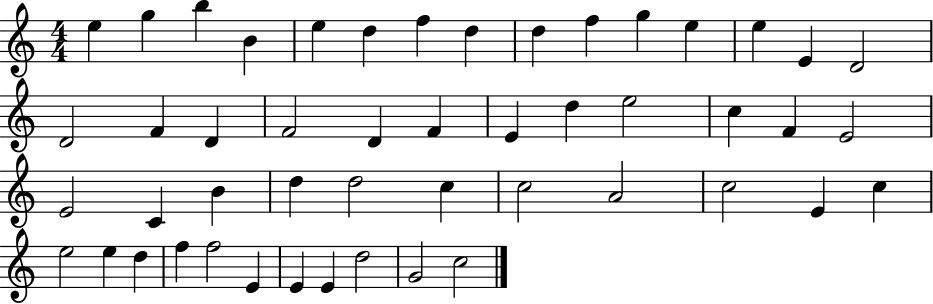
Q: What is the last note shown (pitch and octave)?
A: C5